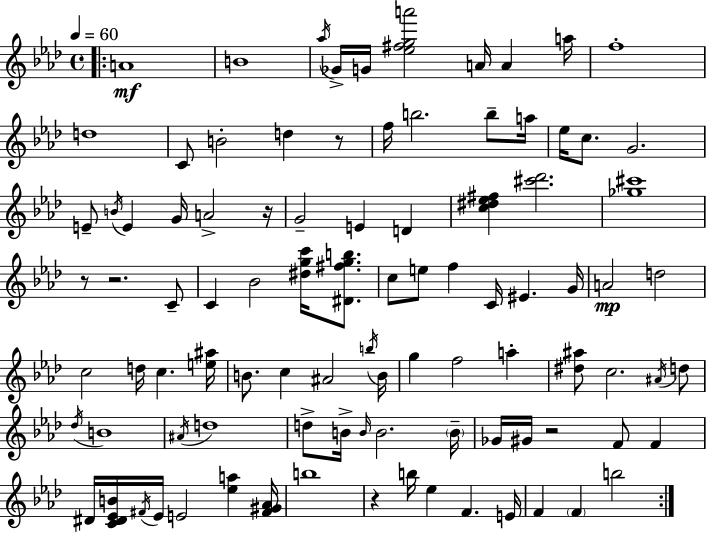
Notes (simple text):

A4/w B4/w {Ab5/s} Gb4/s G4/s [Eb5,F#5,G5,A6]/h A4/s A4/q A5/s F5/w D5/w C4/e B4/h D5/q R/e F5/s B5/h. B5/e A5/s Eb5/s C5/e. G4/h. E4/e {B4/s} E4/q G4/s A4/h R/s G4/h E4/q D4/q [C5,D#5,Eb5,F#5]/q [C#6,Db6]/h. [Gb5,C#6]/w R/e R/h. C4/e C4/q Bb4/h [D#5,G5,C6]/s [D#4,F#5,G5,B5]/e. C5/e E5/e F5/q C4/s E#4/q. G4/s A4/h D5/h C5/h D5/s C5/q. [E5,A#5]/s B4/e. C5/q A#4/h {B5/s} B4/s G5/q F5/h A5/q [D#5,A#5]/e C5/h. {A#4/s} D5/e {Db5/s} B4/w {A#4/s} D5/w D5/e B4/s {B4/s} B4/h. B4/s Gb4/s G#4/s R/h F4/e F4/q D#4/s [C4,D#4,Eb4,B4]/s {F#4/s} Eb4/s E4/h [Eb5,A5]/q [F#4,G#4,Ab4]/s B5/w R/q B5/s Eb5/q F4/q. E4/s F4/q F4/q B5/h